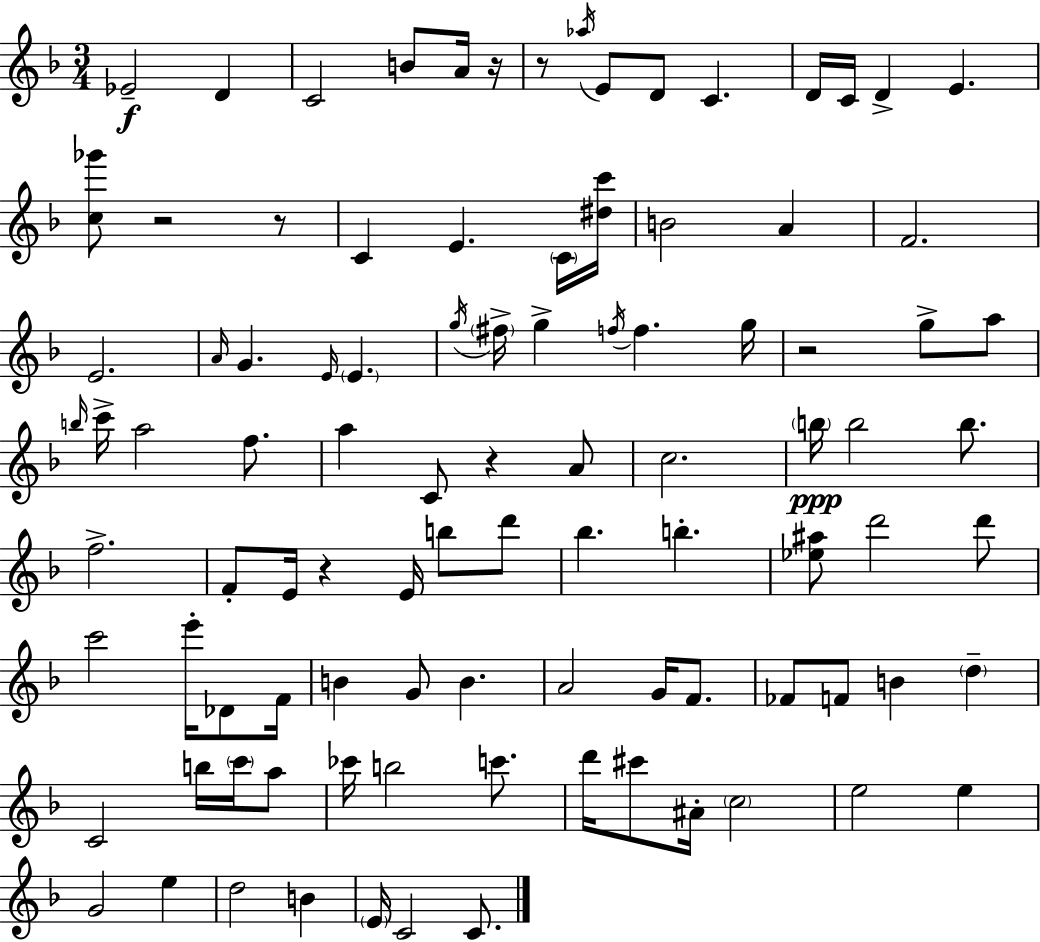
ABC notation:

X:1
T:
M:3/4
L:1/8
K:F
!f!!tenuto!_E4 D2 | C4 =B A/2 z/2 | z {/_a/2} E D C3 | D/2 C/2 !accent!D2 E3 |
[c_g'] z4 z | C2 E3 C/2 [^dc']/2 | =B4 A2 | F6 |
E6 | {A/2} G3 {E/2} E3 | {/g/2} !accent!^f/2 !accent!g2 {/=f/2} =f3 g/2 | z4 !accent!g a |
{=b/2} !accent!c'/2 a4 f3/2 | a2 C z2 A | c6 | !ppp!=b/2 =b4 =b3/2 |
!accent!f6 | .F E/2 z2 E/2 =b d' | b3 .=b3 | [_e^a] d'4 d' |
c'4 .e'/2 _D F/2 | =B2 G =B3 | A4 G/2 F3/2 | _F =F =B2 !tenuto!d2 |
C4 =b/2 c'/2 a | _c'/2 =b4 =c'3/2 | d'/2 ^c' .^A/2 =c4 | e4 e2 |
G4 e2 | d4 =B2 | E/2 C4 C3/2 |]